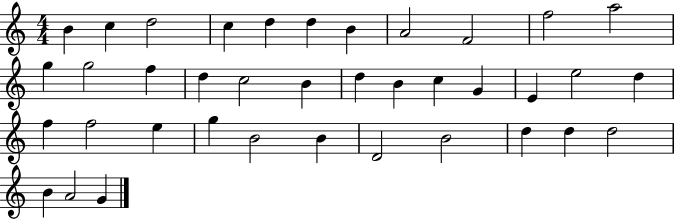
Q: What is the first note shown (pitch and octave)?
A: B4